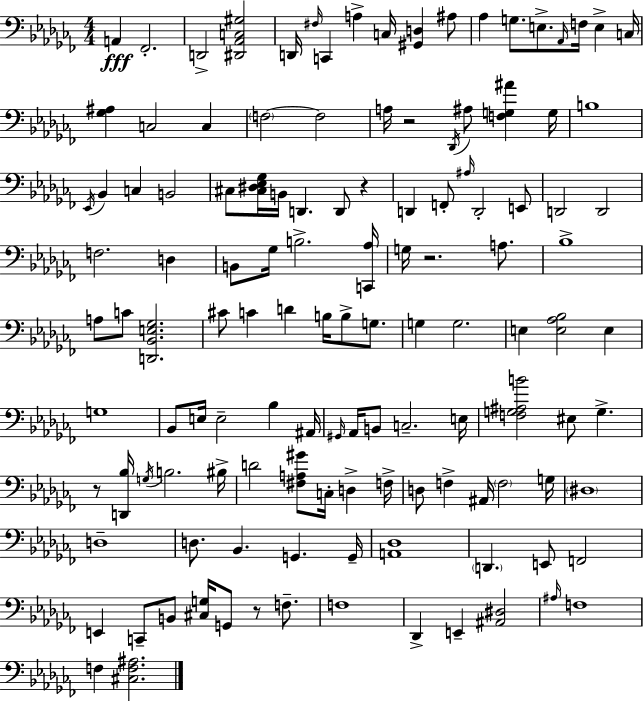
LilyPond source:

{
  \clef bass
  \numericTimeSignature
  \time 4/4
  \key aes \minor
  a,4\fff fes,2.-. | d,2-> <dis, aes, c gis>2 | d,16 \grace { fis16 } c,4 a4-> c16 <gis, d>4 ais8 | aes4 g8. e8.-> \grace { aes,16 } f16 e4-> c16 | \break <ges ais>4 c2 c4 | \parenthesize f2~ f2 | a16 r2 \acciaccatura { des,16 } ais8 <f g ais'>4 g16 | b1 | \break \acciaccatura { ees,16 } bes,4 c4 b,2 | cis8 <cis dis ees ges>16 b,16 d,4. d,8 r4 | d,4 f,8-. \grace { ais16 } d,2-. e,8 | d,2 d,2 | \break f2. d4 | b,8 ges16 b2.-> <c, aes>16 | g16 r2. a8. | bes1-> | \break a8 c'8 <d, bes, e ges>2. | cis'8 c'4 d'4 b16 b8-> g8. | g4 g2. | e4 <e aes bes>2 e4 | \break g1 | bes,8 e16 e2-- bes4 ais,16 | \grace { gis,16 } aes,16 b,8 c2.-- e16 | <f g ais b'>2 eis8 g4.-> | \break r8 <d, bes>16 \acciaccatura { g16 } b2. bis16-> | d'2 <fis a gis'>8 c16-. d4-> f16-> | d8 f4-> ais,16 \parenthesize f2 g16 | \parenthesize dis1 | \break d1-- | d8. bes,4. g,4. g,16-- | <a, des>1 | \parenthesize d,4. e,8 f,2 | \break e,4 c,8-- b,8 <cis g>16 g,8 r8 f8.-- | f1 | des,4-> e,4-- <ais, dis>2 | \grace { ais16 } f1 | \break f4 <cis f ais>2. | \bar "|."
}